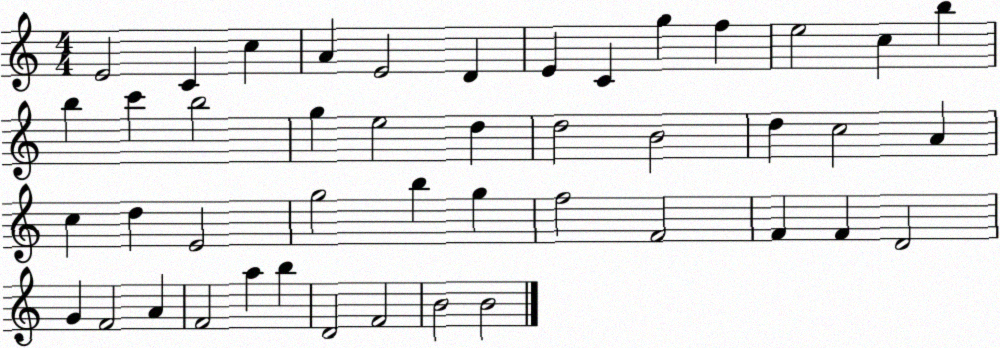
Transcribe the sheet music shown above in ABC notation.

X:1
T:
M:4/4
L:1/8
K:C
E4 C2 c2 | A2 E4 D2 | E2 C2 g2 f2 | e4 c2 b2 |
b2 c'2 b4 | g2 e4 d2 | d4 B4 | d2 c4 A2 |
c2 d2 E4 | g4 b2 g2 | f4 F4 | F2 F2 D4 |
G2 F4 A2 | F4 a2 b2 | D4 F4 | B4 B4 |]